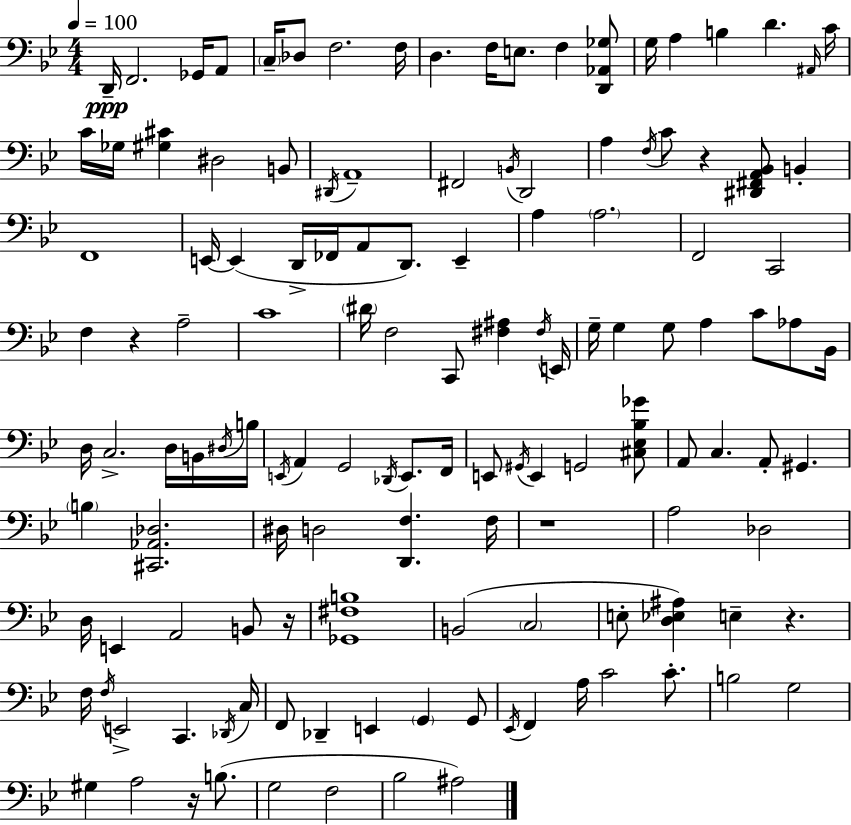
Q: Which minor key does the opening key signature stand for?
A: G minor